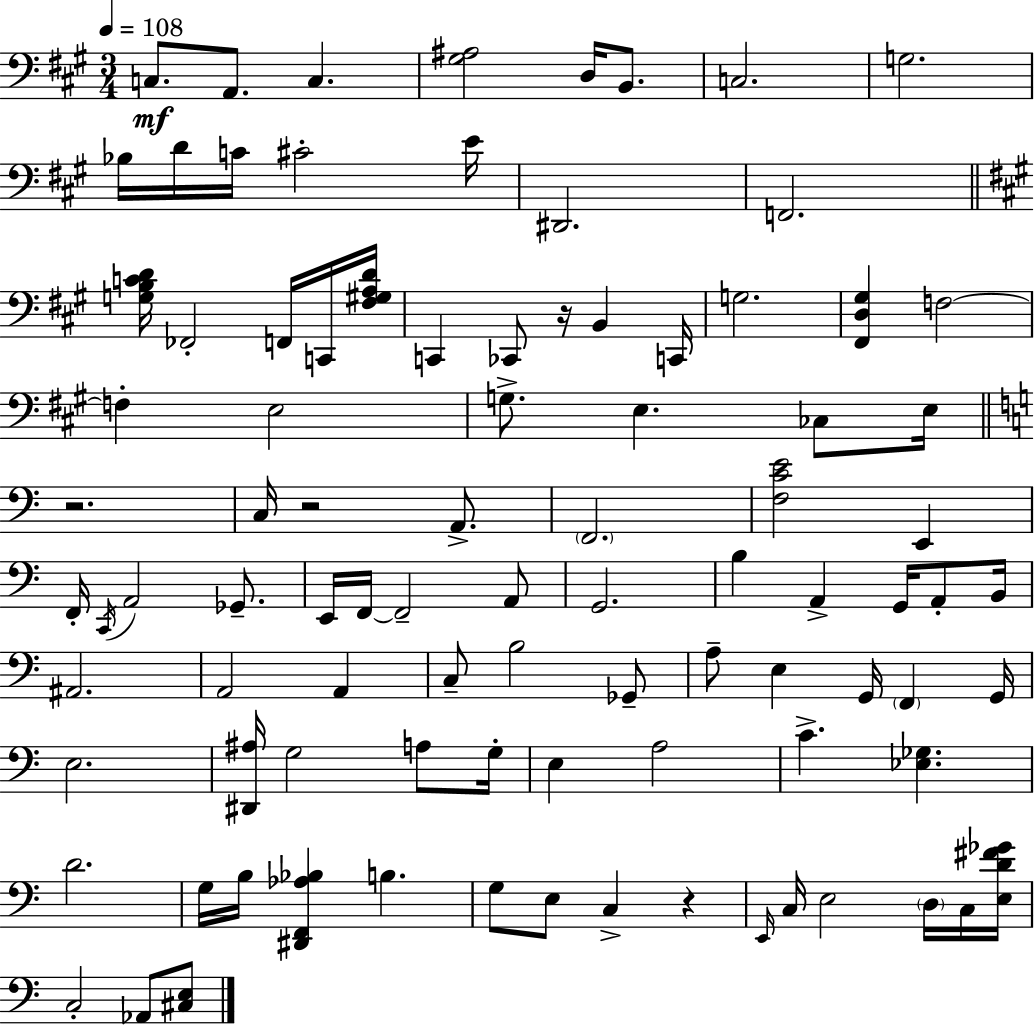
C3/e. A2/e. C3/q. [G#3,A#3]/h D3/s B2/e. C3/h. G3/h. Bb3/s D4/s C4/s C#4/h E4/s D#2/h. F2/h. [G3,B3,C4,D4]/s Fb2/h F2/s C2/s [F#3,G#3,A3,D4]/s C2/q Cb2/e R/s B2/q C2/s G3/h. [F#2,D3,G#3]/q F3/h F3/q E3/h G3/e. E3/q. Cb3/e E3/s R/h. C3/s R/h A2/e. F2/h. [F3,C4,E4]/h E2/q F2/s {C2/s} A2/h Gb2/e. E2/s F2/s F2/h A2/e G2/h. B3/q A2/q G2/s A2/e B2/s A#2/h. A2/h A2/q C3/e B3/h Gb2/e A3/e E3/q G2/s F2/q G2/s E3/h. [D#2,A#3]/s G3/h A3/e G3/s E3/q A3/h C4/q. [Eb3,Gb3]/q. D4/h. G3/s B3/s [D#2,F2,Ab3,Bb3]/q B3/q. G3/e E3/e C3/q R/q {E2/s} C3/s E3/h D3/s C3/s [E3,D4,F#4,Gb4]/s C3/h Ab2/e [C#3,E3]/e